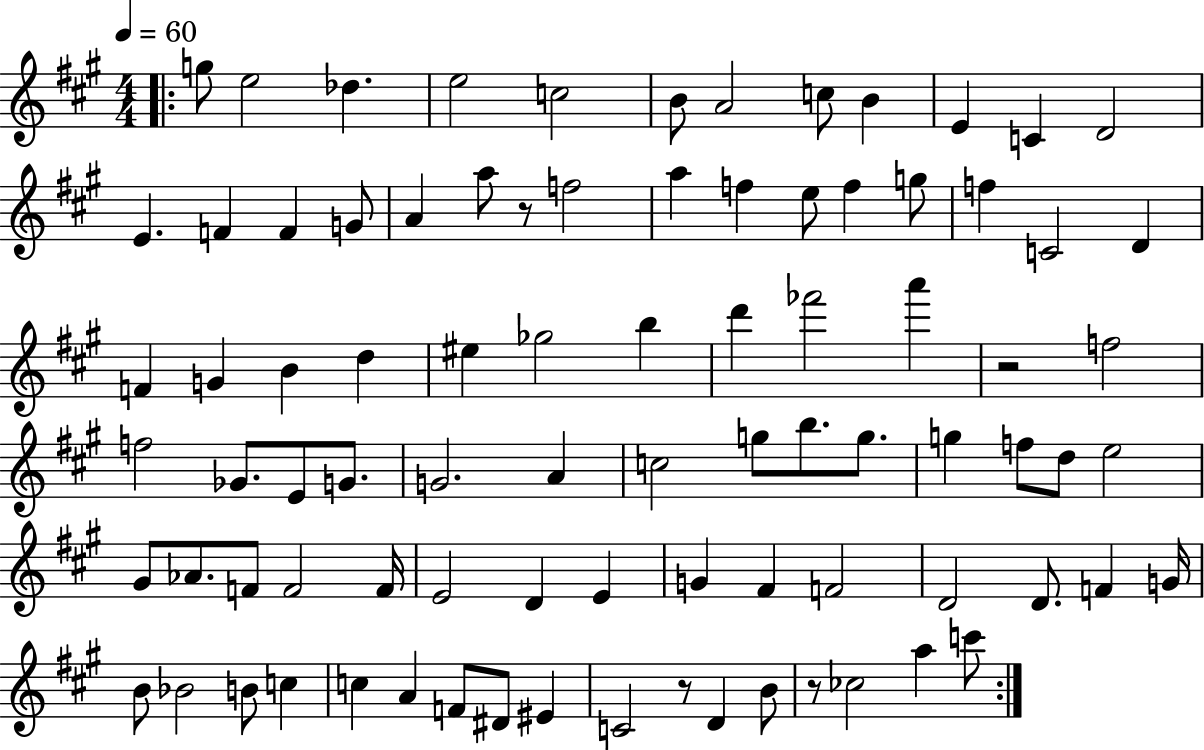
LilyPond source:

{
  \clef treble
  \numericTimeSignature
  \time 4/4
  \key a \major
  \tempo 4 = 60
  \repeat volta 2 { \bar ".|:" g''8 e''2 des''4. | e''2 c''2 | b'8 a'2 c''8 b'4 | e'4 c'4 d'2 | \break e'4. f'4 f'4 g'8 | a'4 a''8 r8 f''2 | a''4 f''4 e''8 f''4 g''8 | f''4 c'2 d'4 | \break f'4 g'4 b'4 d''4 | eis''4 ges''2 b''4 | d'''4 fes'''2 a'''4 | r2 f''2 | \break f''2 ges'8. e'8 g'8. | g'2. a'4 | c''2 g''8 b''8. g''8. | g''4 f''8 d''8 e''2 | \break gis'8 aes'8. f'8 f'2 f'16 | e'2 d'4 e'4 | g'4 fis'4 f'2 | d'2 d'8. f'4 g'16 | \break b'8 bes'2 b'8 c''4 | c''4 a'4 f'8 dis'8 eis'4 | c'2 r8 d'4 b'8 | r8 ces''2 a''4 c'''8 | \break }
}